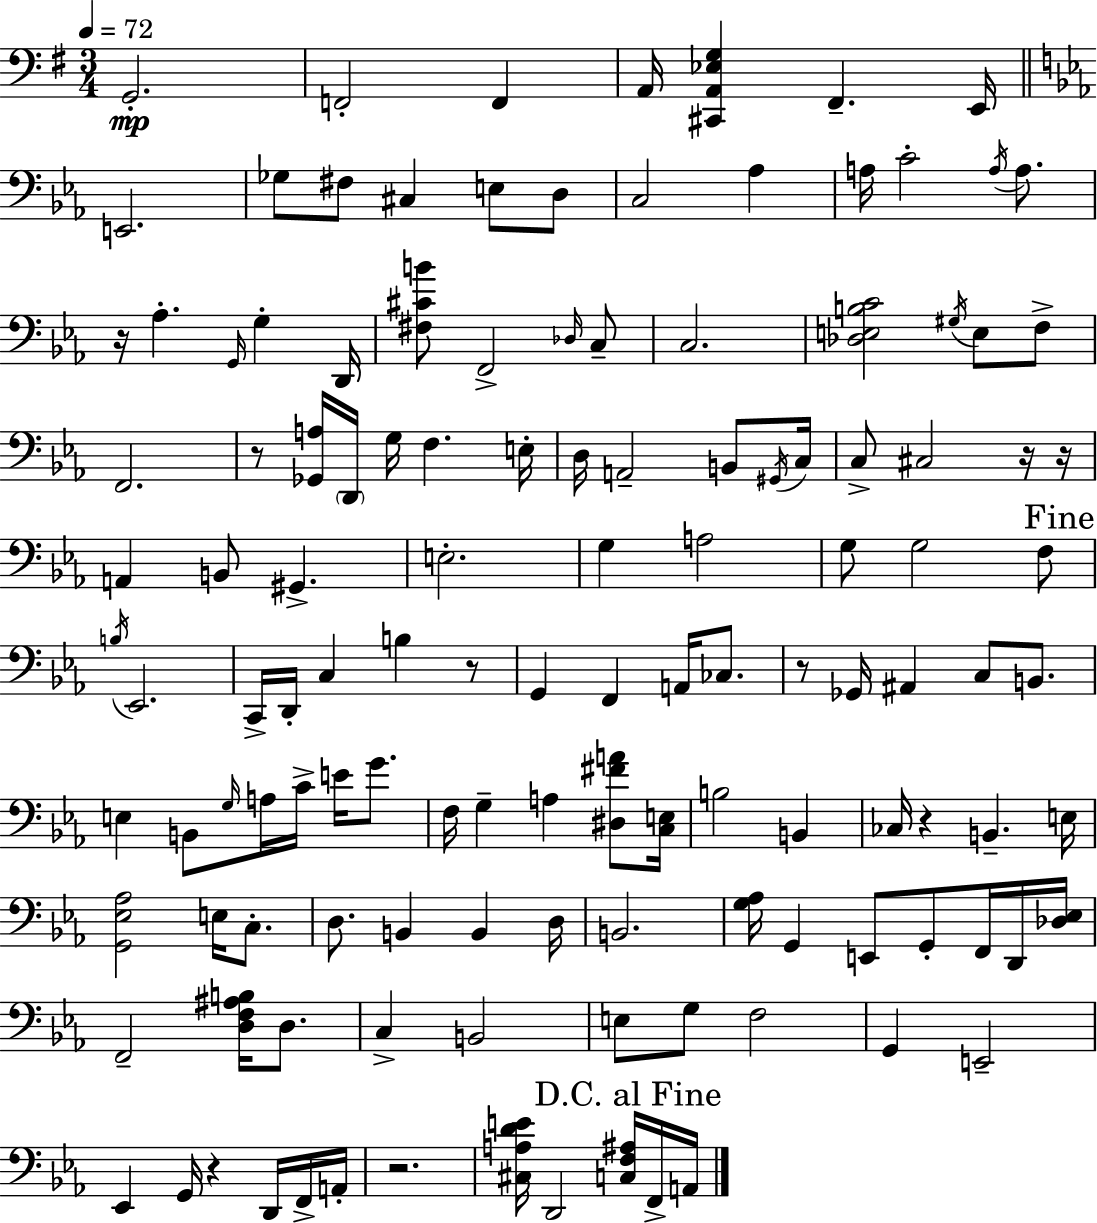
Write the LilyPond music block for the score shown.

{
  \clef bass
  \numericTimeSignature
  \time 3/4
  \key e \minor
  \tempo 4 = 72
  g,2.-.\mp | f,2-. f,4 | a,16 <cis, a, ees g>4 fis,4.-- e,16 | \bar "||" \break \key ees \major e,2. | ges8 fis8 cis4 e8 d8 | c2 aes4 | a16 c'2-. \acciaccatura { a16 } a8. | \break r16 aes4.-. \grace { g,16 } g4-. d,16 | <fis cis' b'>8 f,2-> \grace { des16 } c8-- | c2. | <des e b c'>2 \acciaccatura { gis16 } e8 f8-> | \break f,2. | r8 <ges, a>16 \parenthesize d,16 g16 f4. e16-. | d16 a,2-- b,8 \acciaccatura { gis,16 } c16 | c8-> cis2 r16 r16 | \break a,4 b,8 gis,4.-> | e2.-. | g4 a2 | g8 g2 f8 | \break \once \override Score.RehearsalMark.break-visibility = #begin-of-line-invisible \once \override Score.RehearsalMark.self-alignment-X = #RIGHT \mark "Fine" \acciaccatura { b16 } ees,2. | c,16-> d,16-. c4 b4 r8 | g,4 f,4 a,16 ces8. | r8 ges,16 ais,4 c8 b,8. | \break e4 b,8 \grace { g16 } a16 c'16-> e'16 g'8. | f16 g4-- a4 <dis fis' a'>8 <c e>16 | b2 b,4 | ces16 r4 b,4.-- e16 | \break <g, ees aes>2 e16 c8.-. | d8. b,4 b,4 d16 | b,2. | <g aes>16 g,4 e,8 g,8-. f,16 d,16 <des ees>16 | \break f,2-- <d f ais b>16 d8. | c4-> b,2 | e8 g8 f2 | g,4 e,2-- | \break ees,4 g,16 r4 d,16 f,16-> a,16-. | r2. | <cis a d' e'>16 d,2 <c f ais>16 f,16-> a,16 | \once \override Score.RehearsalMark.break-visibility = #begin-of-line-invisible \once \override Score.RehearsalMark.self-alignment-X = #RIGHT \mark "D.C. al Fine" \bar "|."
}